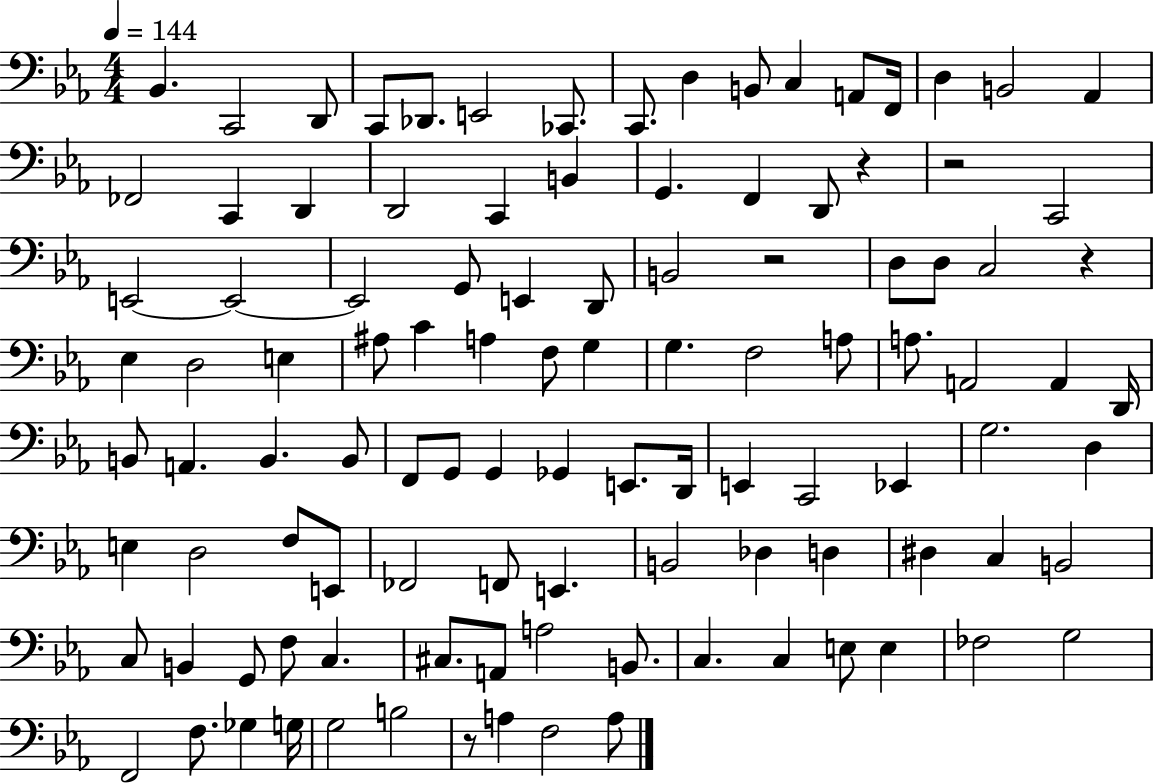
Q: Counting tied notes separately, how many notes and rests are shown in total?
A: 108